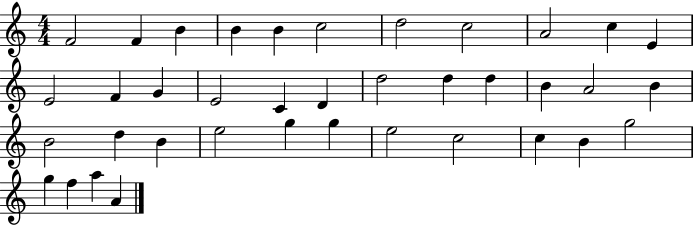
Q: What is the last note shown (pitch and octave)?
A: A4